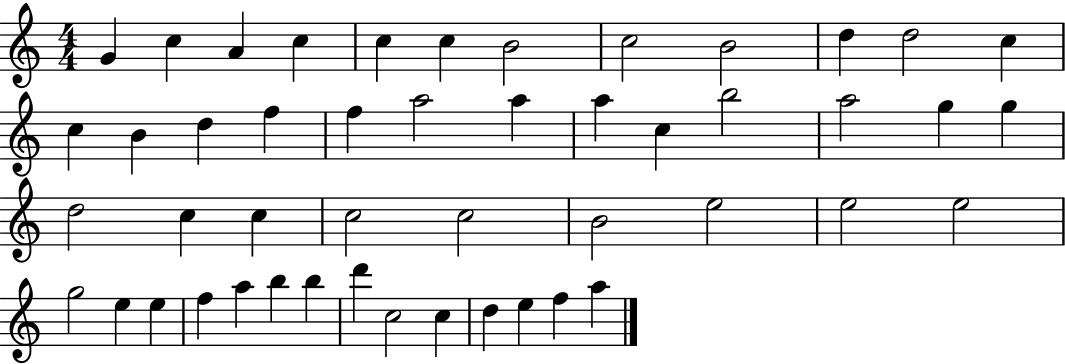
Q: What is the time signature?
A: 4/4